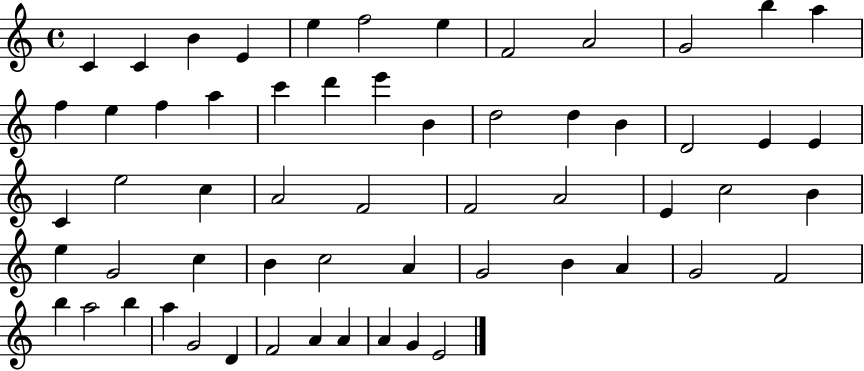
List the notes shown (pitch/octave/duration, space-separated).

C4/q C4/q B4/q E4/q E5/q F5/h E5/q F4/h A4/h G4/h B5/q A5/q F5/q E5/q F5/q A5/q C6/q D6/q E6/q B4/q D5/h D5/q B4/q D4/h E4/q E4/q C4/q E5/h C5/q A4/h F4/h F4/h A4/h E4/q C5/h B4/q E5/q G4/h C5/q B4/q C5/h A4/q G4/h B4/q A4/q G4/h F4/h B5/q A5/h B5/q A5/q G4/h D4/q F4/h A4/q A4/q A4/q G4/q E4/h